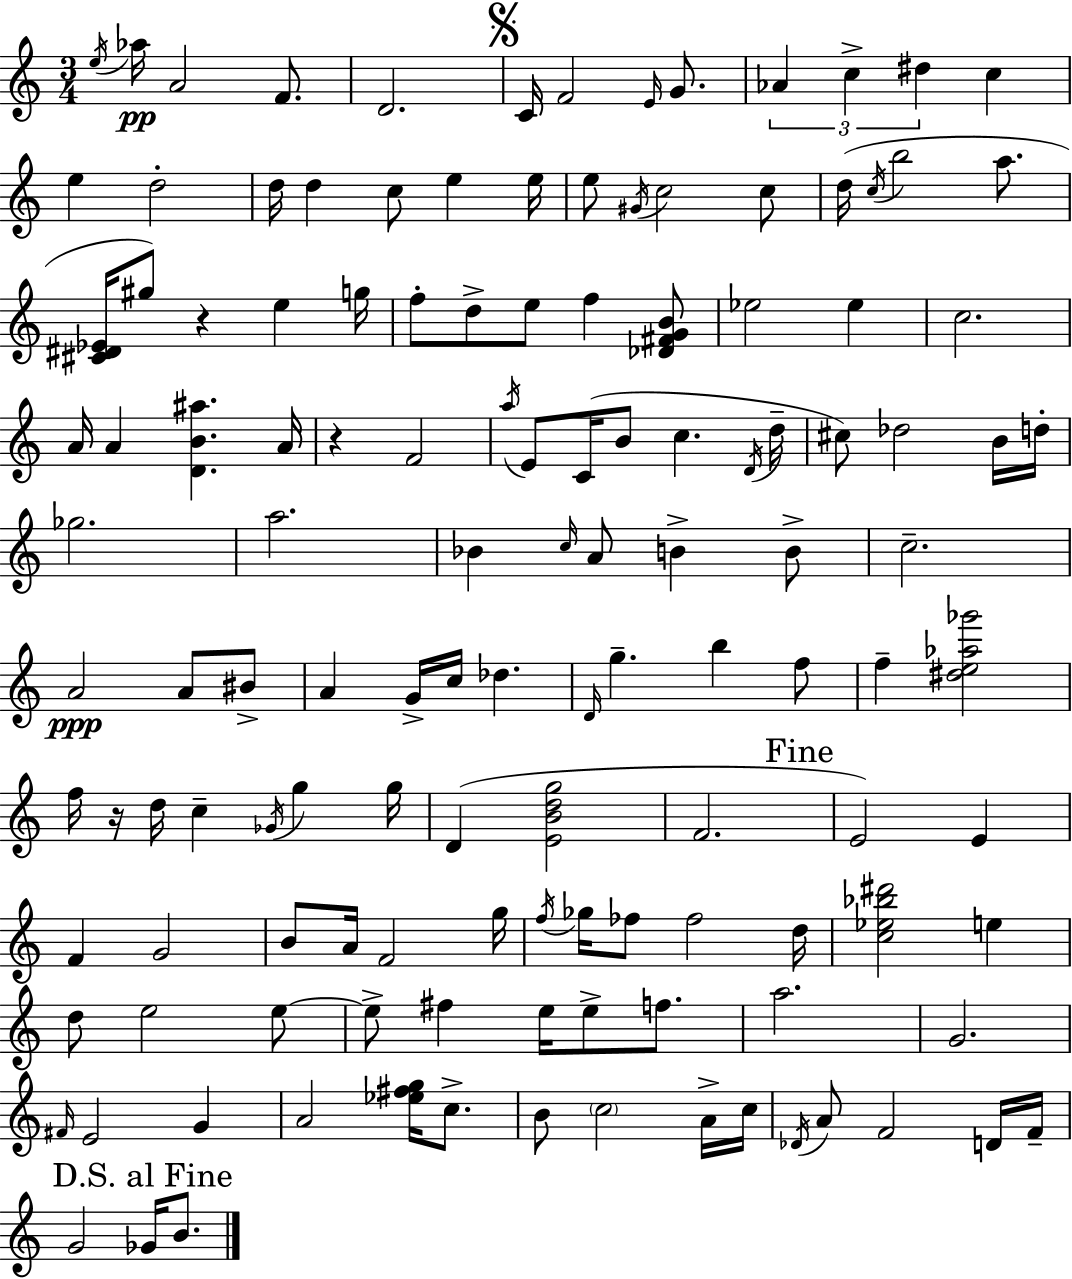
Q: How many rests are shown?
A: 3